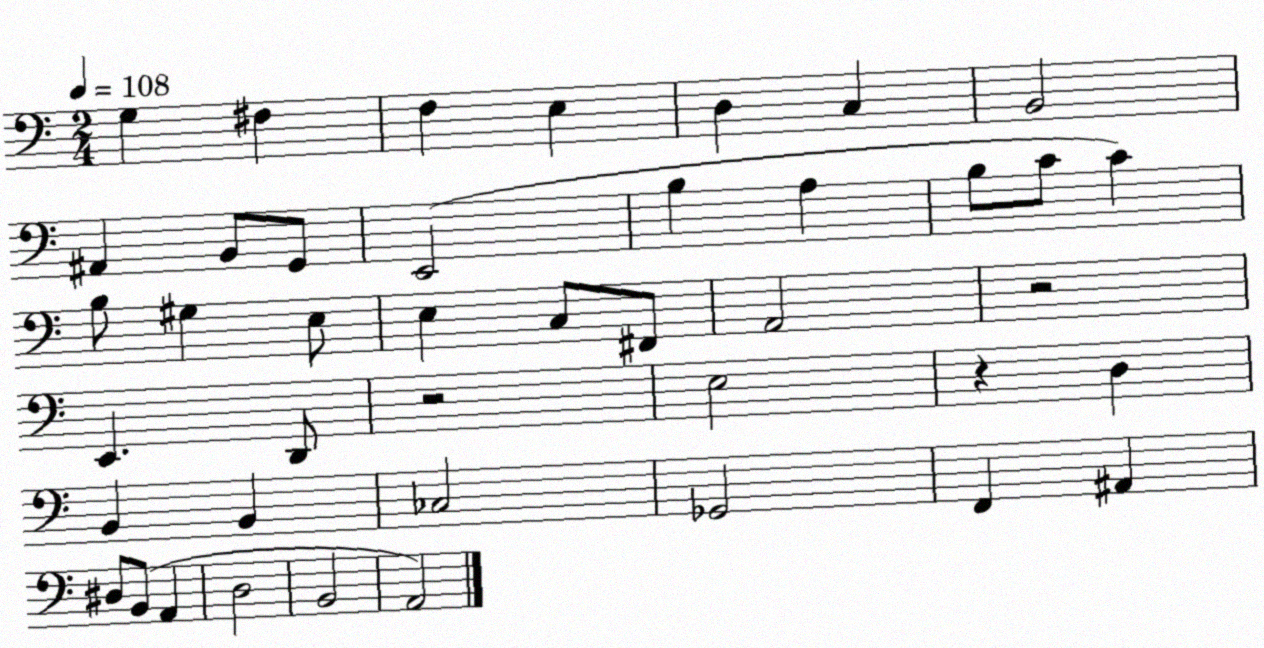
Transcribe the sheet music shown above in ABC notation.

X:1
T:
M:2/4
L:1/8
Q:1/4=108
K:C clef=bass
G,2 ^F,2 | F,2 E,2 | D,2 C,2 | B,,4 |
^A,,2 B,, G,, | (E,,4 | B,2 A,2 | B, C C2) |
B, ^G,2 E, | E,2 C, ^F,, | A,,4 | z4 |
E,,3 D,, | z4 | E,4 | z2 D,2 |
B,,2 B,,2 | _C,4 | _G,,4 | F,,2 ^A,,2 |
^D, (B,, A,,2 | D,4 | B,,4 | A,,4) |]